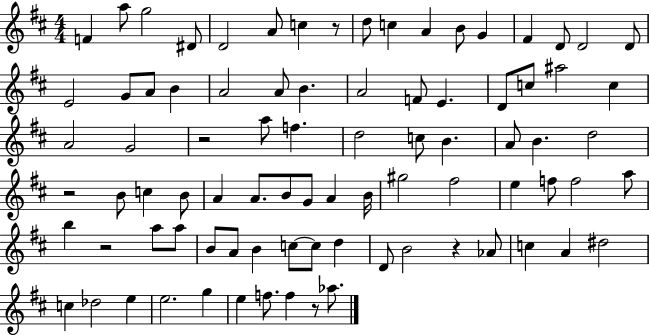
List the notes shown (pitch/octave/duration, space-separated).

F4/q A5/e G5/h D#4/e D4/h A4/e C5/q R/e D5/e C5/q A4/q B4/e G4/q F#4/q D4/e D4/h D4/e E4/h G4/e A4/e B4/q A4/h A4/e B4/q. A4/h F4/e E4/q. D4/e C5/e A#5/h C5/q A4/h G4/h R/h A5/e F5/q. D5/h C5/e B4/q. A4/e B4/q. D5/h R/h B4/e C5/q B4/e A4/q A4/e. B4/e G4/e A4/q B4/s G#5/h F#5/h E5/q F5/e F5/h A5/e B5/q R/h A5/e A5/e B4/e A4/e B4/q C5/e C5/e D5/q D4/e B4/h R/q Ab4/e C5/q A4/q D#5/h C5/q Db5/h E5/q E5/h. G5/q E5/q F5/e. F5/q R/e Ab5/e.